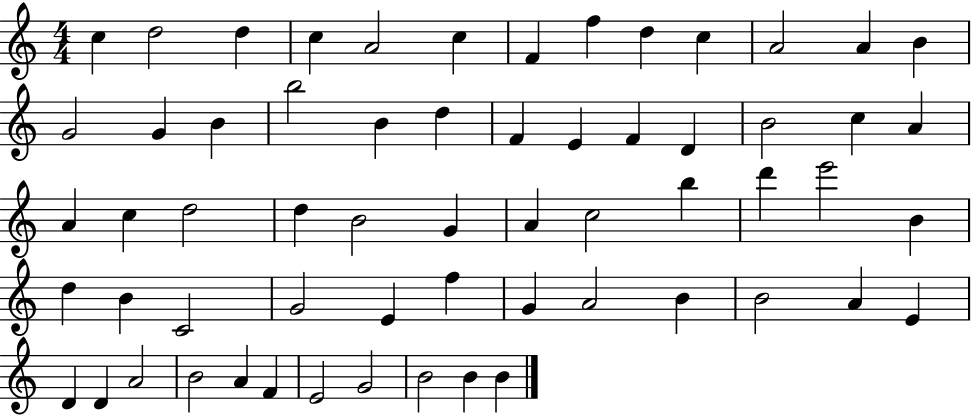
{
  \clef treble
  \numericTimeSignature
  \time 4/4
  \key c \major
  c''4 d''2 d''4 | c''4 a'2 c''4 | f'4 f''4 d''4 c''4 | a'2 a'4 b'4 | \break g'2 g'4 b'4 | b''2 b'4 d''4 | f'4 e'4 f'4 d'4 | b'2 c''4 a'4 | \break a'4 c''4 d''2 | d''4 b'2 g'4 | a'4 c''2 b''4 | d'''4 e'''2 b'4 | \break d''4 b'4 c'2 | g'2 e'4 f''4 | g'4 a'2 b'4 | b'2 a'4 e'4 | \break d'4 d'4 a'2 | b'2 a'4 f'4 | e'2 g'2 | b'2 b'4 b'4 | \break \bar "|."
}